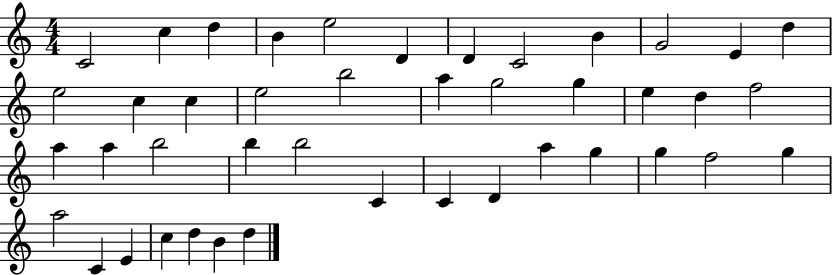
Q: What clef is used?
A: treble